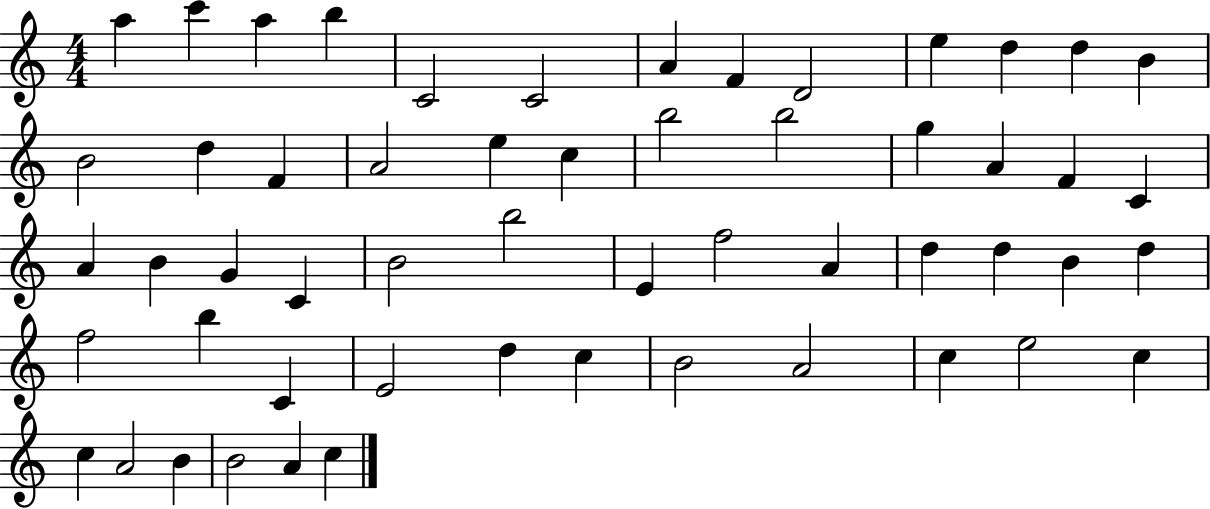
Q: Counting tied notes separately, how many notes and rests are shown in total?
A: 55